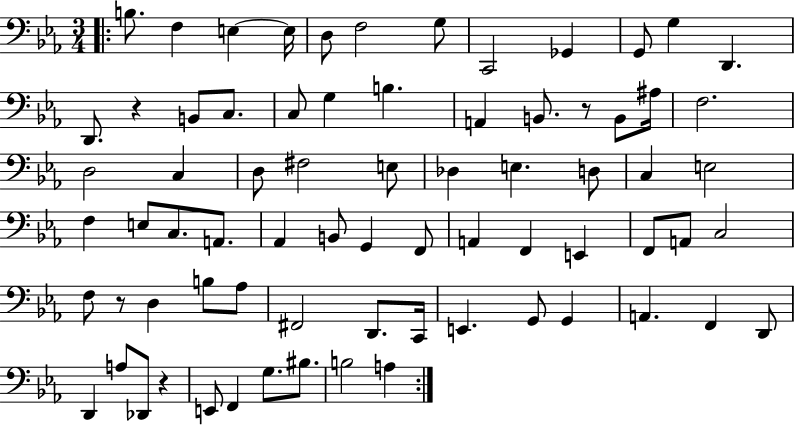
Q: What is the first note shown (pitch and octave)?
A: B3